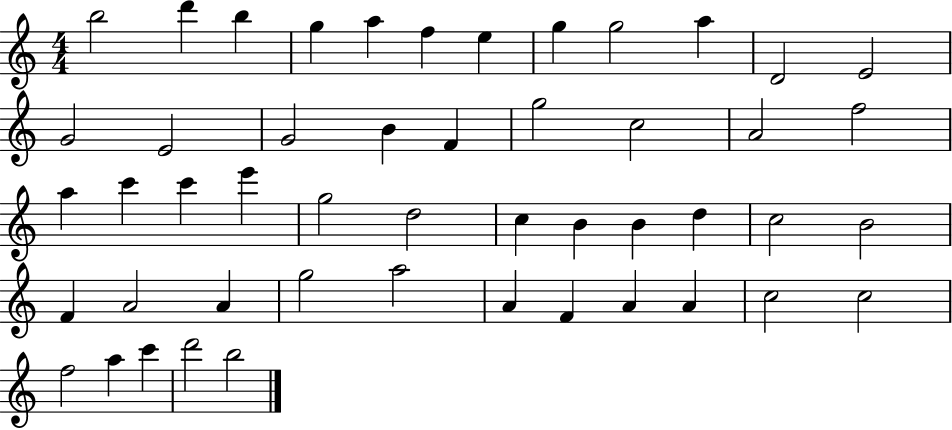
B5/h D6/q B5/q G5/q A5/q F5/q E5/q G5/q G5/h A5/q D4/h E4/h G4/h E4/h G4/h B4/q F4/q G5/h C5/h A4/h F5/h A5/q C6/q C6/q E6/q G5/h D5/h C5/q B4/q B4/q D5/q C5/h B4/h F4/q A4/h A4/q G5/h A5/h A4/q F4/q A4/q A4/q C5/h C5/h F5/h A5/q C6/q D6/h B5/h